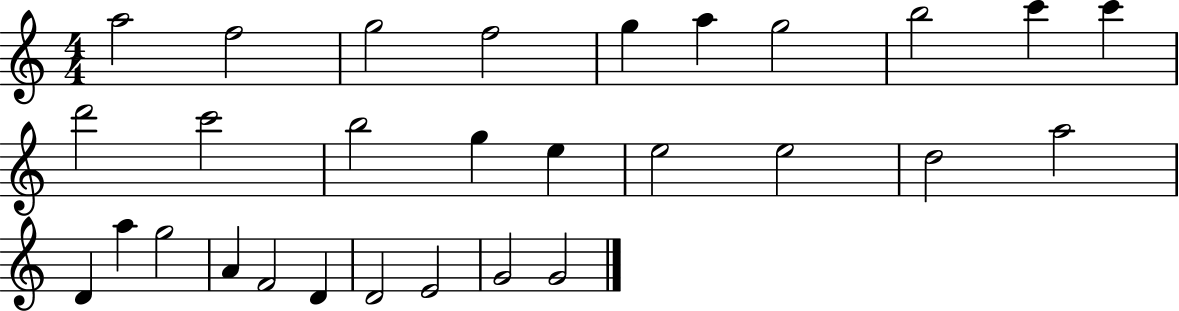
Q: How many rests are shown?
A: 0